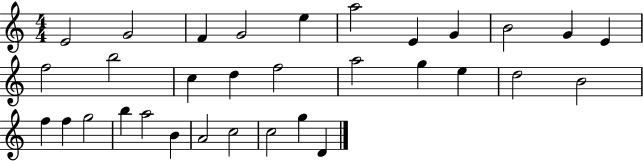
{
  \clef treble
  \numericTimeSignature
  \time 4/4
  \key c \major
  e'2 g'2 | f'4 g'2 e''4 | a''2 e'4 g'4 | b'2 g'4 e'4 | \break f''2 b''2 | c''4 d''4 f''2 | a''2 g''4 e''4 | d''2 b'2 | \break f''4 f''4 g''2 | b''4 a''2 b'4 | a'2 c''2 | c''2 g''4 d'4 | \break \bar "|."
}